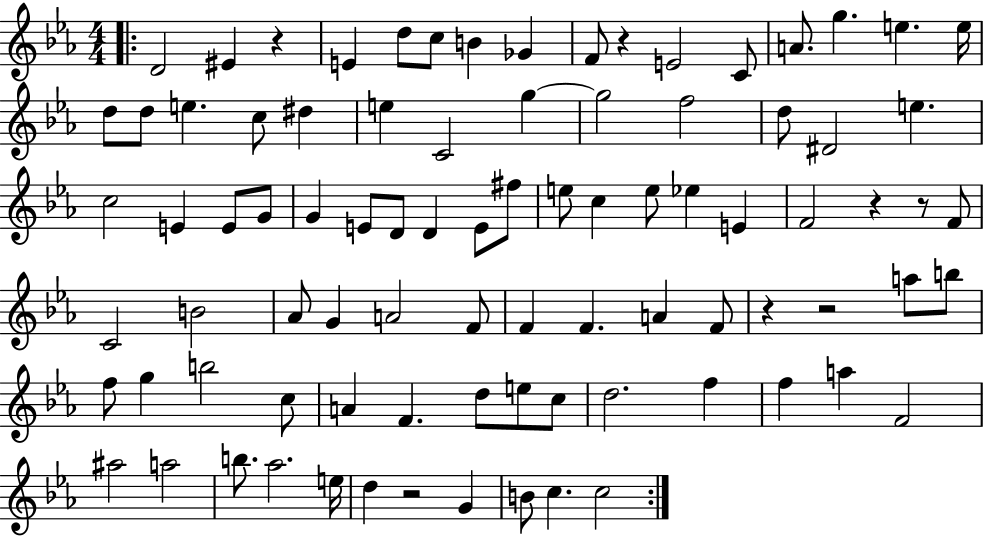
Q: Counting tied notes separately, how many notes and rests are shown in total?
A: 87